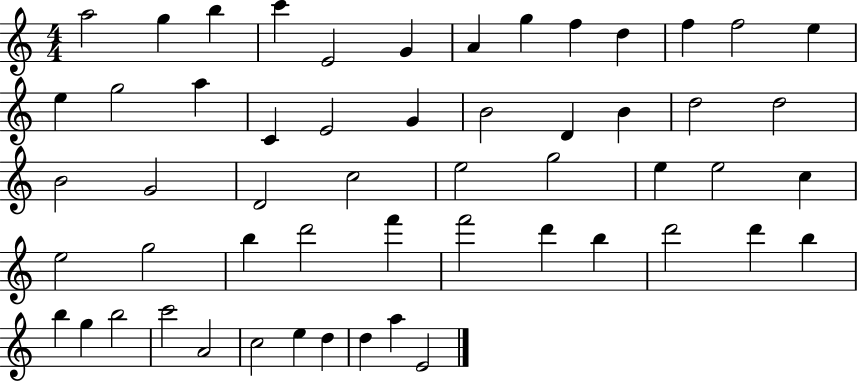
A5/h G5/q B5/q C6/q E4/h G4/q A4/q G5/q F5/q D5/q F5/q F5/h E5/q E5/q G5/h A5/q C4/q E4/h G4/q B4/h D4/q B4/q D5/h D5/h B4/h G4/h D4/h C5/h E5/h G5/h E5/q E5/h C5/q E5/h G5/h B5/q D6/h F6/q F6/h D6/q B5/q D6/h D6/q B5/q B5/q G5/q B5/h C6/h A4/h C5/h E5/q D5/q D5/q A5/q E4/h